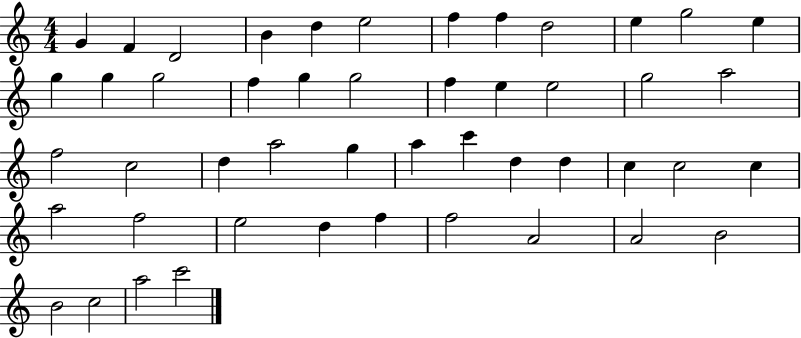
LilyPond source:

{
  \clef treble
  \numericTimeSignature
  \time 4/4
  \key c \major
  g'4 f'4 d'2 | b'4 d''4 e''2 | f''4 f''4 d''2 | e''4 g''2 e''4 | \break g''4 g''4 g''2 | f''4 g''4 g''2 | f''4 e''4 e''2 | g''2 a''2 | \break f''2 c''2 | d''4 a''2 g''4 | a''4 c'''4 d''4 d''4 | c''4 c''2 c''4 | \break a''2 f''2 | e''2 d''4 f''4 | f''2 a'2 | a'2 b'2 | \break b'2 c''2 | a''2 c'''2 | \bar "|."
}